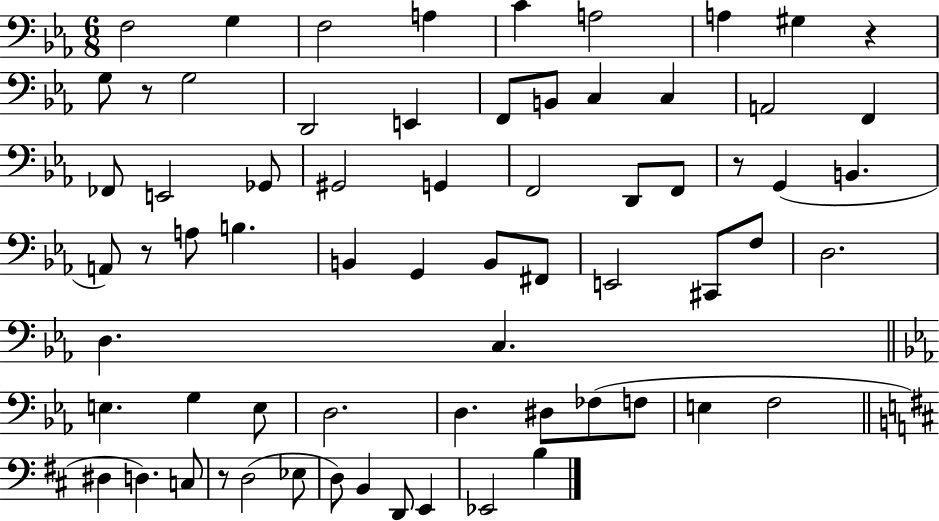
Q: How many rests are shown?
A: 5